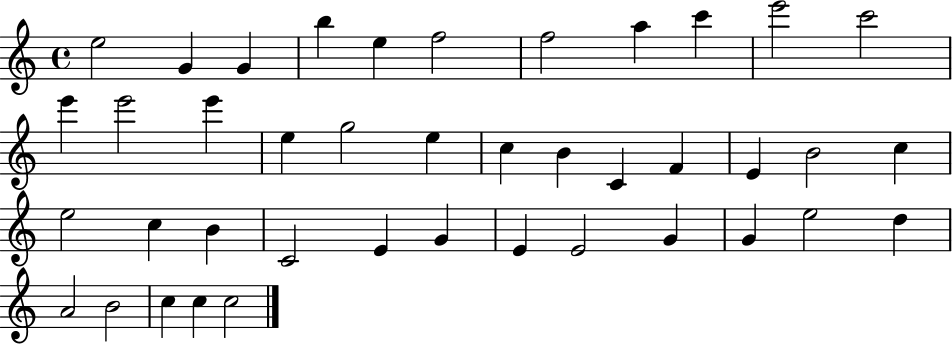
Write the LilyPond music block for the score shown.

{
  \clef treble
  \time 4/4
  \defaultTimeSignature
  \key c \major
  e''2 g'4 g'4 | b''4 e''4 f''2 | f''2 a''4 c'''4 | e'''2 c'''2 | \break e'''4 e'''2 e'''4 | e''4 g''2 e''4 | c''4 b'4 c'4 f'4 | e'4 b'2 c''4 | \break e''2 c''4 b'4 | c'2 e'4 g'4 | e'4 e'2 g'4 | g'4 e''2 d''4 | \break a'2 b'2 | c''4 c''4 c''2 | \bar "|."
}